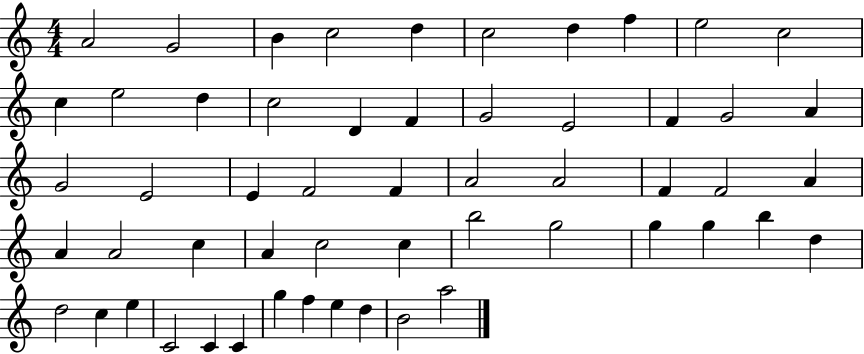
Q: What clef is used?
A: treble